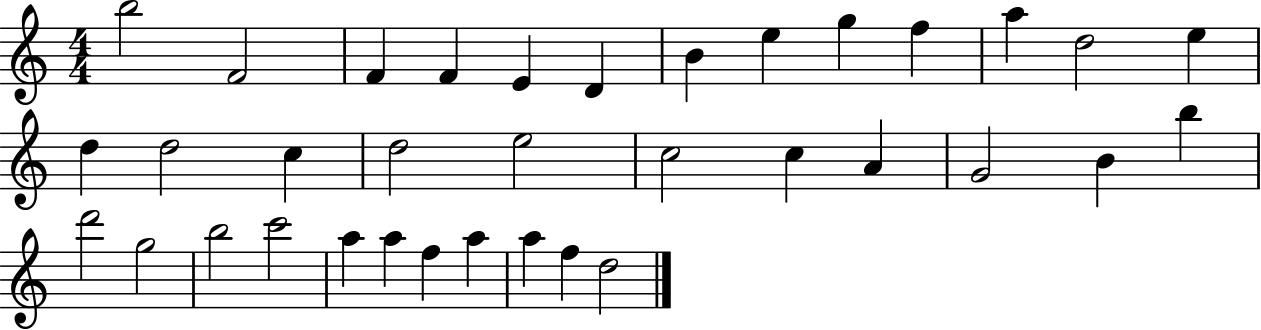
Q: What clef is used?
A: treble